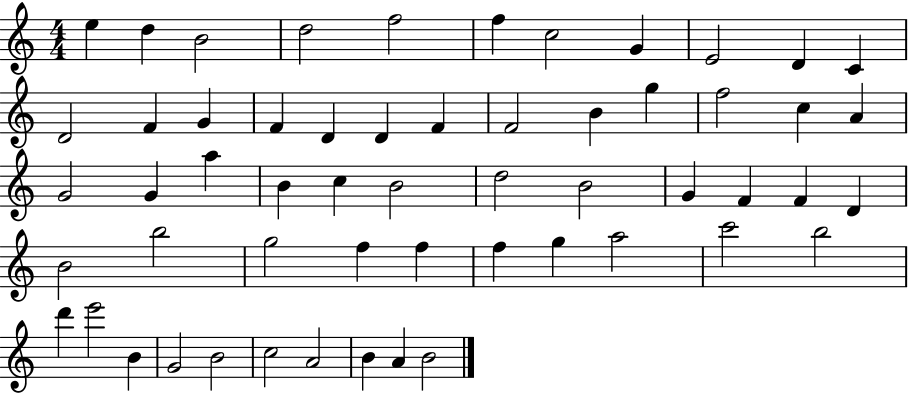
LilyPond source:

{
  \clef treble
  \numericTimeSignature
  \time 4/4
  \key c \major
  e''4 d''4 b'2 | d''2 f''2 | f''4 c''2 g'4 | e'2 d'4 c'4 | \break d'2 f'4 g'4 | f'4 d'4 d'4 f'4 | f'2 b'4 g''4 | f''2 c''4 a'4 | \break g'2 g'4 a''4 | b'4 c''4 b'2 | d''2 b'2 | g'4 f'4 f'4 d'4 | \break b'2 b''2 | g''2 f''4 f''4 | f''4 g''4 a''2 | c'''2 b''2 | \break d'''4 e'''2 b'4 | g'2 b'2 | c''2 a'2 | b'4 a'4 b'2 | \break \bar "|."
}